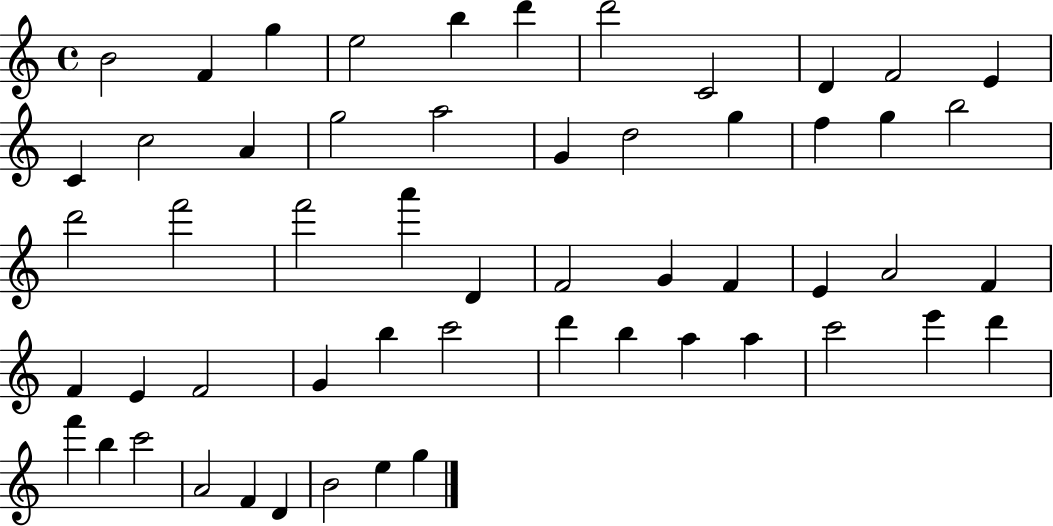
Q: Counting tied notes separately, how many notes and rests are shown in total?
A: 55